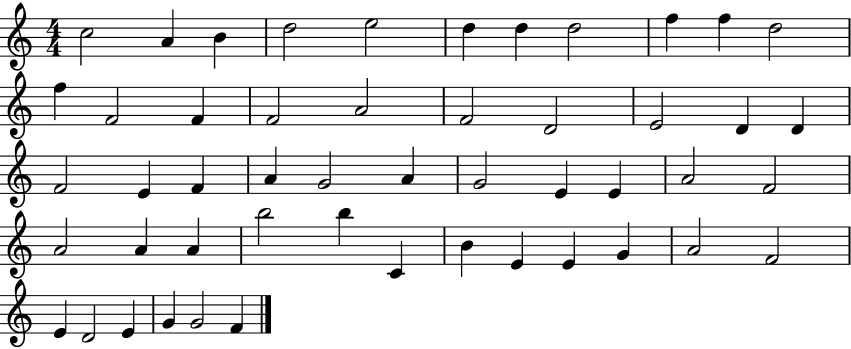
C5/h A4/q B4/q D5/h E5/h D5/q D5/q D5/h F5/q F5/q D5/h F5/q F4/h F4/q F4/h A4/h F4/h D4/h E4/h D4/q D4/q F4/h E4/q F4/q A4/q G4/h A4/q G4/h E4/q E4/q A4/h F4/h A4/h A4/q A4/q B5/h B5/q C4/q B4/q E4/q E4/q G4/q A4/h F4/h E4/q D4/h E4/q G4/q G4/h F4/q